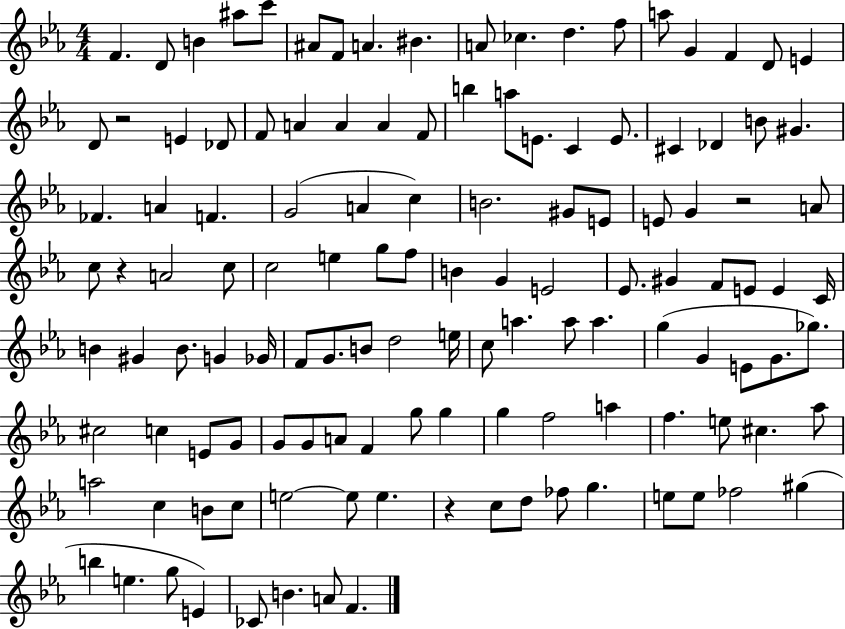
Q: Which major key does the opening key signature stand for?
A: Eb major